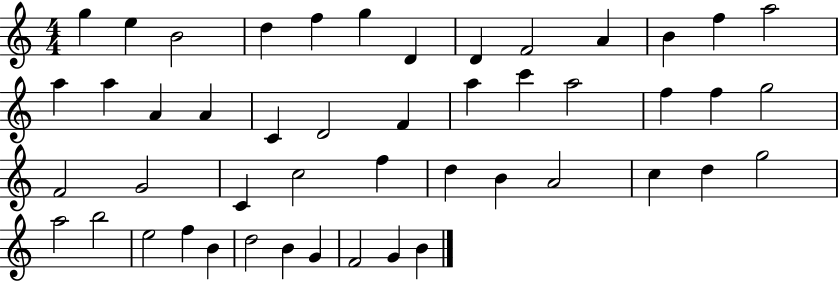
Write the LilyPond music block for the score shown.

{
  \clef treble
  \numericTimeSignature
  \time 4/4
  \key c \major
  g''4 e''4 b'2 | d''4 f''4 g''4 d'4 | d'4 f'2 a'4 | b'4 f''4 a''2 | \break a''4 a''4 a'4 a'4 | c'4 d'2 f'4 | a''4 c'''4 a''2 | f''4 f''4 g''2 | \break f'2 g'2 | c'4 c''2 f''4 | d''4 b'4 a'2 | c''4 d''4 g''2 | \break a''2 b''2 | e''2 f''4 b'4 | d''2 b'4 g'4 | f'2 g'4 b'4 | \break \bar "|."
}